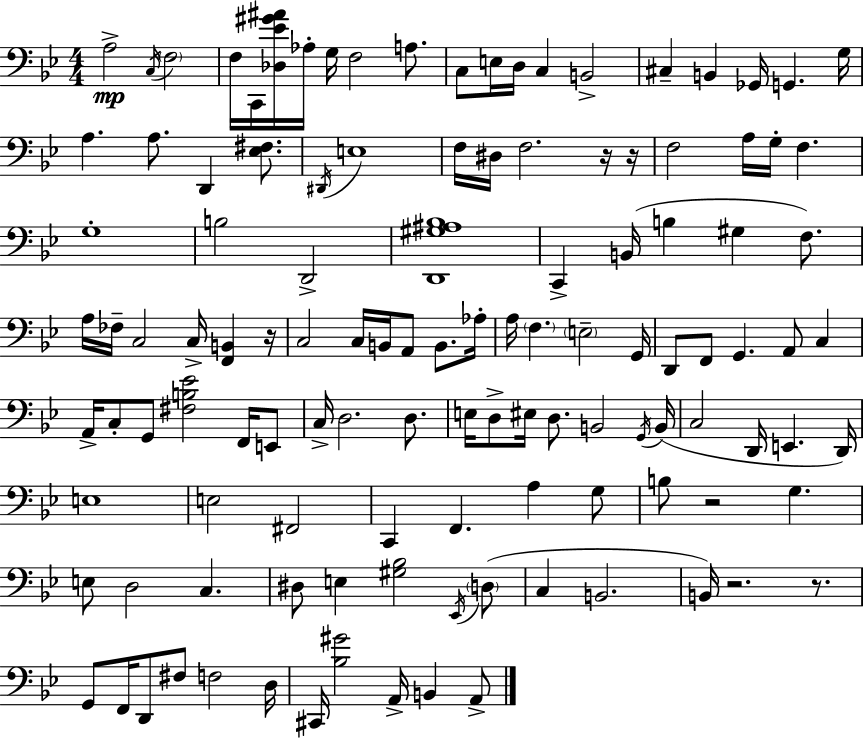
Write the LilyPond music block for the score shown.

{
  \clef bass
  \numericTimeSignature
  \time 4/4
  \key bes \major
  a2->\mp \acciaccatura { c16 } \parenthesize f2 | f16 c,16 <des ees' gis' ais'>16 aes16-. g16 f2 a8. | c8 e16 d16 c4 b,2-> | cis4-- b,4 ges,16 g,4. g16 | \break a4. a8. d,4 <ees fis>8. | \acciaccatura { dis,16 } e1 | f16 dis16 f2. r16 r16 | f2 a16 g16-. f4. | \break g1-. | b2 d,2-> | <d, gis ais bes>1 | c,4-> b,16( b4 gis4 f8.) | \break a16 fes16-- c2 c16-> <f, b,>4 r16 | c2 c16 b,16 a,8 b,8. aes16-. | a16 \parenthesize f4. \parenthesize e2-- g,16 | d,8 f,8 g,4. a,8 c4 | \break a,16-> c8-. g,8 <fis b ees'>2 f,16 e,8 | c16-> d2. d8. | e16 d8-> eis16 d8. b,2 \acciaccatura { g,16 } b,16( | c2 d,16 e,4. d,16) | \break e1 | e2 fis,2 | c,4 f,4. a4 g8 | b8 r2 g4. | \break e8 d2 c4. | dis8 e4 <gis bes>2 \acciaccatura { ees,16 } \parenthesize d8( | c4 b,2. | b,16) r2. r8. | \break g,8 f,16 d,8 fis8 f2 d16 | cis,16 <bes gis'>2 a,16-> b,4 a,8-> | \bar "|."
}